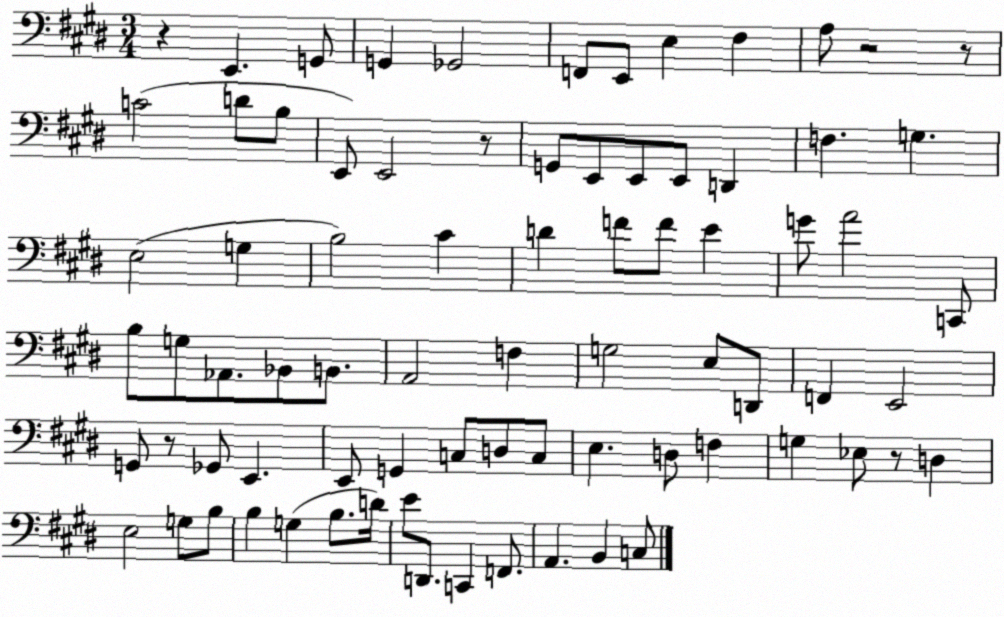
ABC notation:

X:1
T:
M:3/4
L:1/8
K:E clef=bass
z2 E,,3 =G,, | =G,,2 _G,,4 | =F,, E,, E,2 ^F,2 | A, z4 z |
(=C4 =D B, | E,,) E,,4 z | =G,, E,, E,, E,, =D,,2 | =F,3 =G,3 |
(E,4 =G,2 | B,4) C2 | =D2 =F =F E2 | =G A4 =C,, |
B, =G, _A,,3/2 _B,, =B,,3/2 | A,,4 =F,2 | =G,4 E, =D,, | =F,,2 E,,4 |
=G,, z _G,, E,,3 | E,, =G,,2 =C, =D, =C, | E,3 =D, =F,2 | =G,2 _E, z =D,2 |
E,4 =G, B, | B,2 (=G,2 B,3/2 =D/2) | E =D,,3/2 =C,,2 =F,,3/2 | A,,3 B,,2 =C, |]